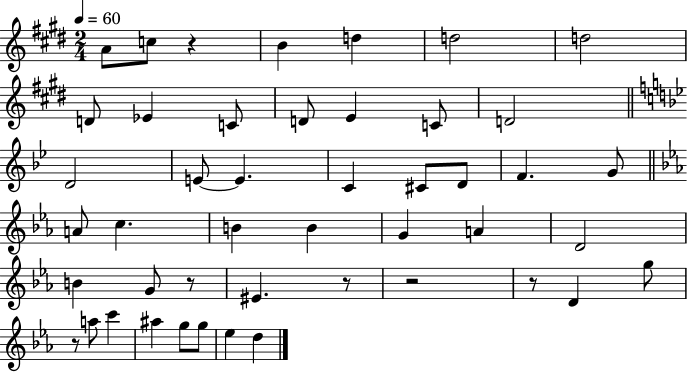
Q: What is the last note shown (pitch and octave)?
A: D5